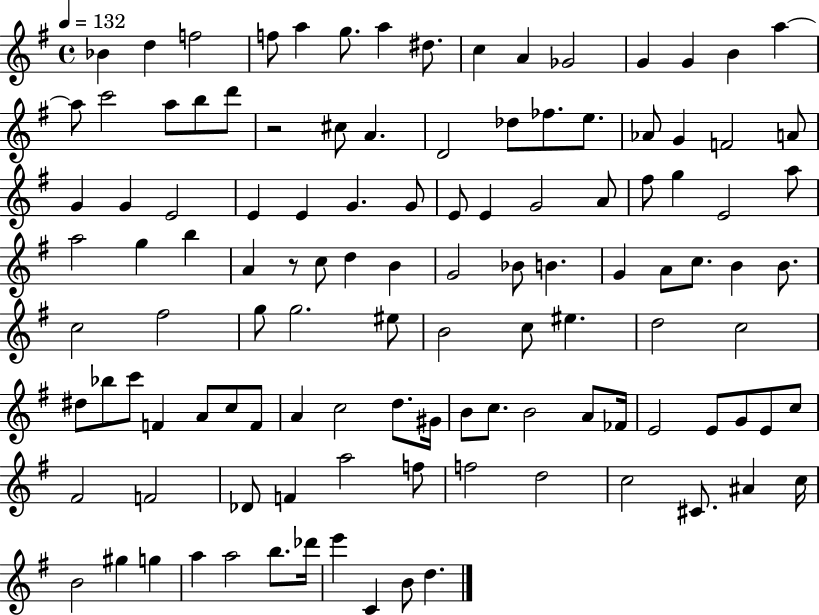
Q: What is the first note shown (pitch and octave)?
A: Bb4